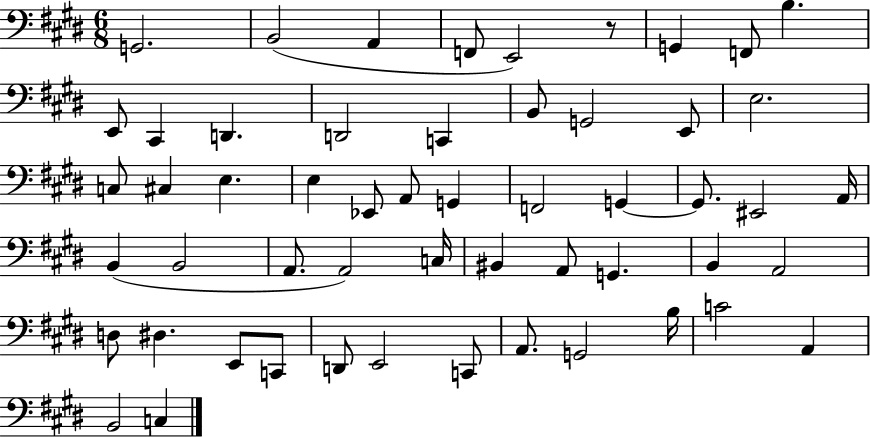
{
  \clef bass
  \numericTimeSignature
  \time 6/8
  \key e \major
  g,2. | b,2( a,4 | f,8 e,2) r8 | g,4 f,8 b4. | \break e,8 cis,4 d,4. | d,2 c,4 | b,8 g,2 e,8 | e2. | \break c8 cis4 e4. | e4 ees,8 a,8 g,4 | f,2 g,4~ | g,8. eis,2 a,16 | \break b,4( b,2 | a,8. a,2) c16 | bis,4 a,8 g,4. | b,4 a,2 | \break d8 dis4. e,8 c,8 | d,8 e,2 c,8 | a,8. g,2 b16 | c'2 a,4 | \break b,2 c4 | \bar "|."
}